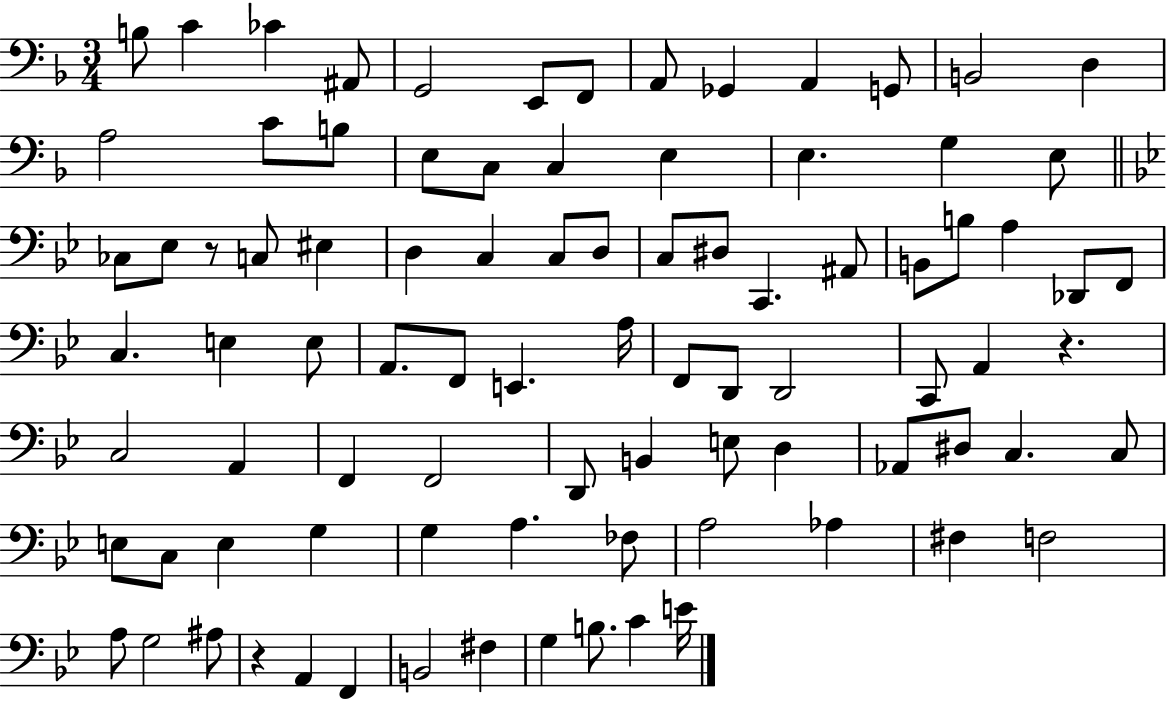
B3/e C4/q Cb4/q A#2/e G2/h E2/e F2/e A2/e Gb2/q A2/q G2/e B2/h D3/q A3/h C4/e B3/e E3/e C3/e C3/q E3/q E3/q. G3/q E3/e Cb3/e Eb3/e R/e C3/e E#3/q D3/q C3/q C3/e D3/e C3/e D#3/e C2/q. A#2/e B2/e B3/e A3/q Db2/e F2/e C3/q. E3/q E3/e A2/e. F2/e E2/q. A3/s F2/e D2/e D2/h C2/e A2/q R/q. C3/h A2/q F2/q F2/h D2/e B2/q E3/e D3/q Ab2/e D#3/e C3/q. C3/e E3/e C3/e E3/q G3/q G3/q A3/q. Fb3/e A3/h Ab3/q F#3/q F3/h A3/e G3/h A#3/e R/q A2/q F2/q B2/h F#3/q G3/q B3/e. C4/q E4/s